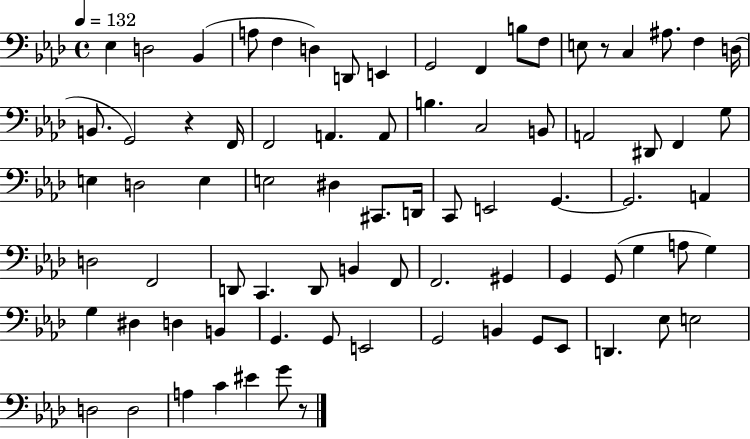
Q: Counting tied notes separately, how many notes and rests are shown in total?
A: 79